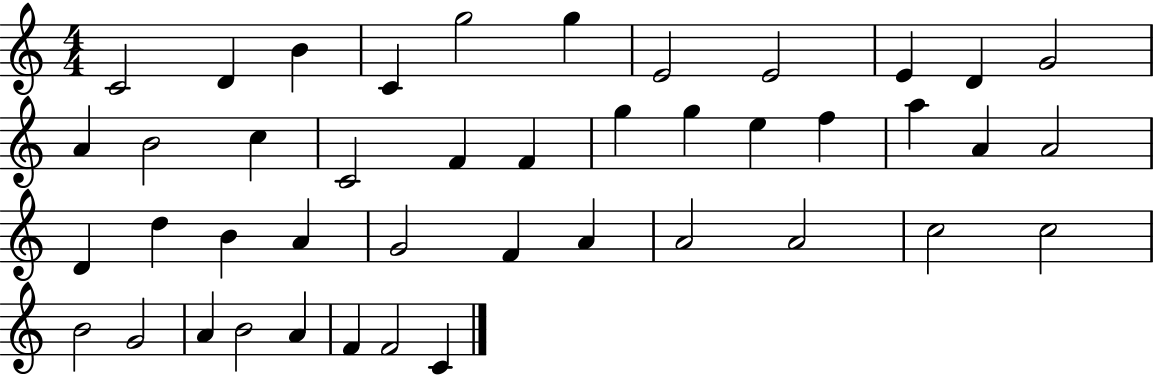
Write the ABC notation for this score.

X:1
T:
M:4/4
L:1/8
K:C
C4 D2 B2 | C2 g4 g2 | E4 E4 | E2 D2 G4 |
A2 B4 c2 | C4 F2 F2 | g2 g2 e2 f2 | a2 A2 A4 |
D2 d2 B2 A2 | G4 F2 A2 | A4 A4 | c4 c4 |
B4 G4 | A2 B4 A2 | F2 F4 C2 |]